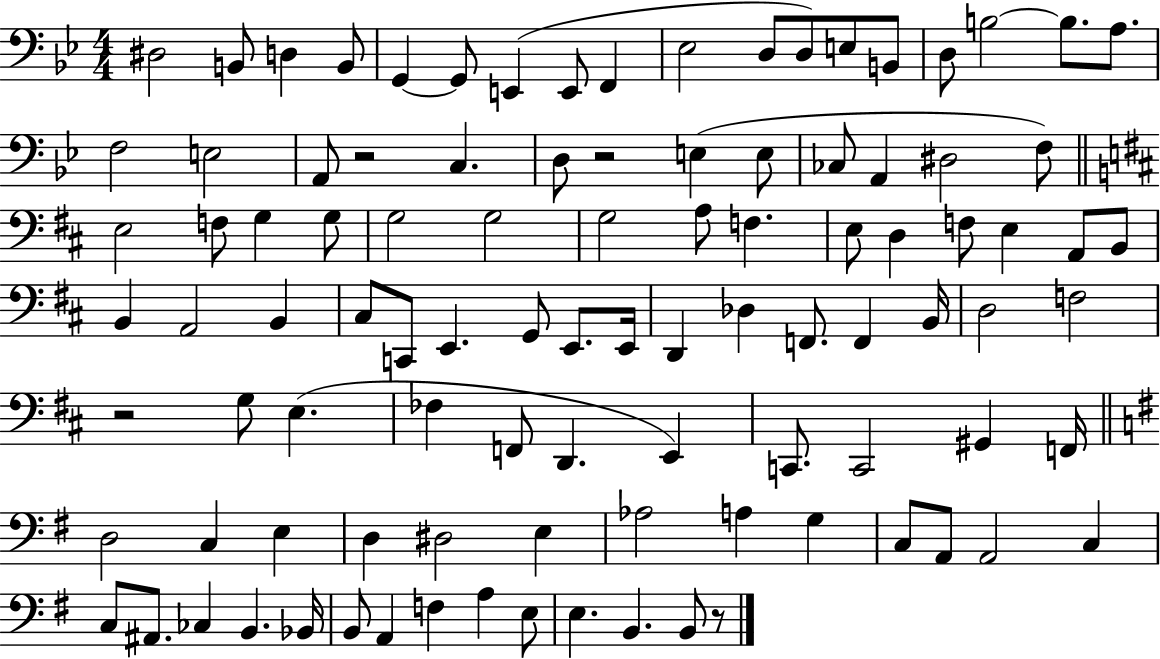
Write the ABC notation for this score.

X:1
T:
M:4/4
L:1/8
K:Bb clef=bass
^D,4 =B,, =D,2 =B,, | G,,2- G,, (=E,,2 =E,, F,,2 | E,4 D, D,) =E, =B,, | D, =B,4- =B,3/2 A,3/2 |
F,4 =E,4 | A,, z4 C,3 | D, z4 (=E,2 =E, | _C, A,,2 ^D,4 F,) ||
K:Bm clef=bass
E,4 =F, G,2 G, | G,4 G,4 | G,4 A, =F,3 | E, D,2 =F, E,2 A,, B,, |
B,,2 A,,4 B,,2 | C, =C,, E,,3 G,, E,,3/2 E,,/2 | D,,2 _D,2 =F,,3/2 =F,,2 B,,/2 | D,4 =F,4 |
z4 G, (E,3 | _F,2 =F,, D,,3 E,,2) | =C,,3/2 =C,,4 ^G,,2 =F,,/2 ||
K:G clef=bass
D,4 C,2 E,2 | D,2 ^D,4 E,2 | _A,4 =A,2 G,2 | C, A,, A,,4 C,2 |
C, ^A,,3/2 _C,2 B,,3 _B,,/2 | B,, A,,2 =F,2 A,2 E, | E,3 B,,3 B,, z |]